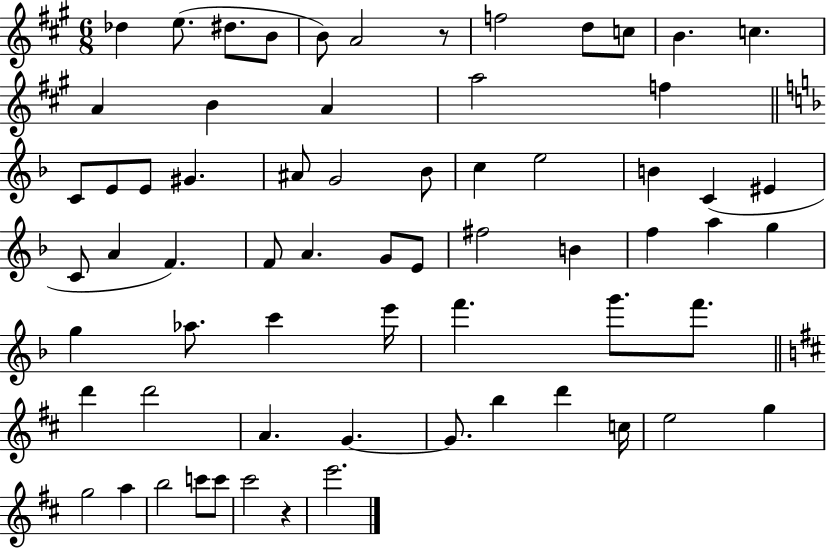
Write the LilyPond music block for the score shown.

{
  \clef treble
  \numericTimeSignature
  \time 6/8
  \key a \major
  des''4 e''8.( dis''8. b'8 | b'8) a'2 r8 | f''2 d''8 c''8 | b'4. c''4. | \break a'4 b'4 a'4 | a''2 f''4 | \bar "||" \break \key d \minor c'8 e'8 e'8 gis'4. | ais'8 g'2 bes'8 | c''4 e''2 | b'4 c'4( eis'4 | \break c'8 a'4 f'4.) | f'8 a'4. g'8 e'8 | fis''2 b'4 | f''4 a''4 g''4 | \break g''4 aes''8. c'''4 e'''16 | f'''4. g'''8. f'''8. | \bar "||" \break \key d \major d'''4 d'''2 | a'4. g'4.~ | g'8. b''4 d'''4 c''16 | e''2 g''4 | \break g''2 a''4 | b''2 c'''8 c'''8 | cis'''2 r4 | e'''2. | \break \bar "|."
}